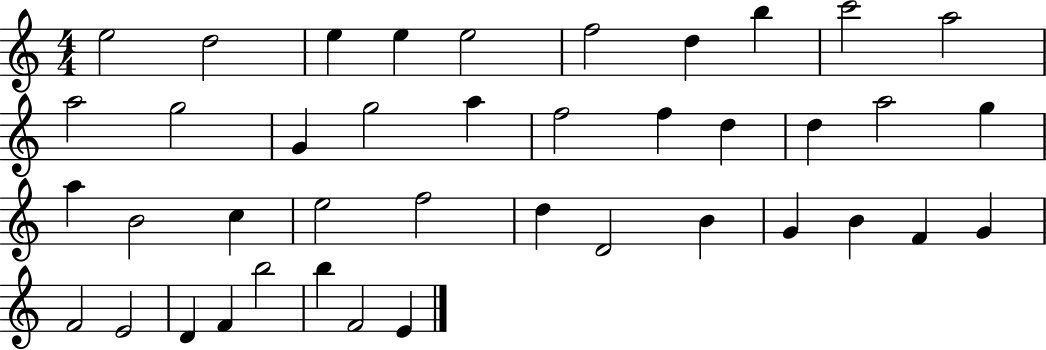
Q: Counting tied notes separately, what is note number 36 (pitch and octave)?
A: D4